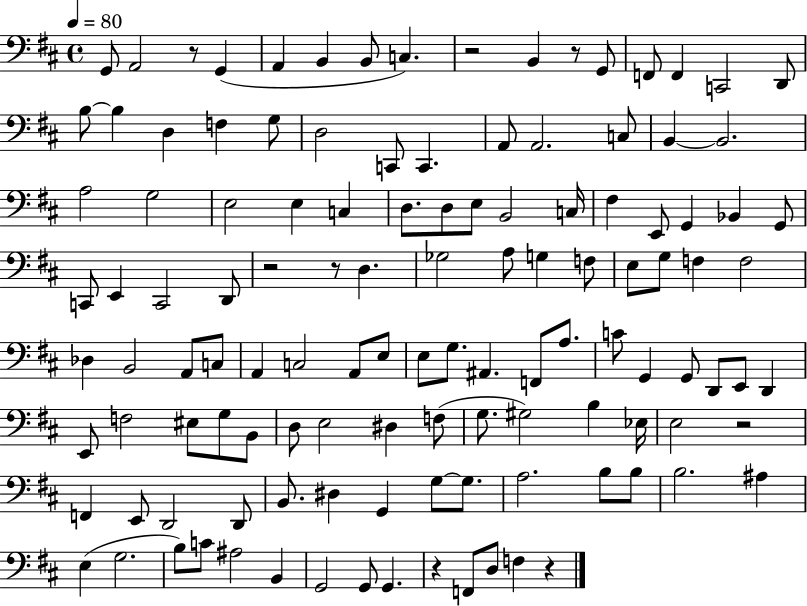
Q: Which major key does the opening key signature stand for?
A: D major